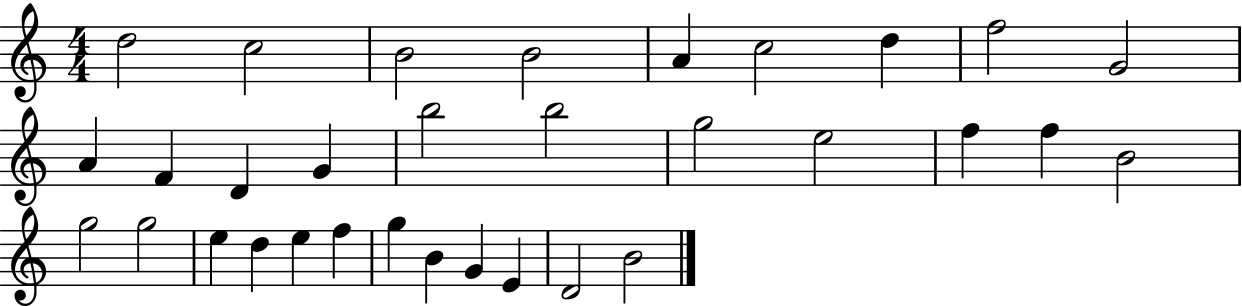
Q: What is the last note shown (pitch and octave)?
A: B4